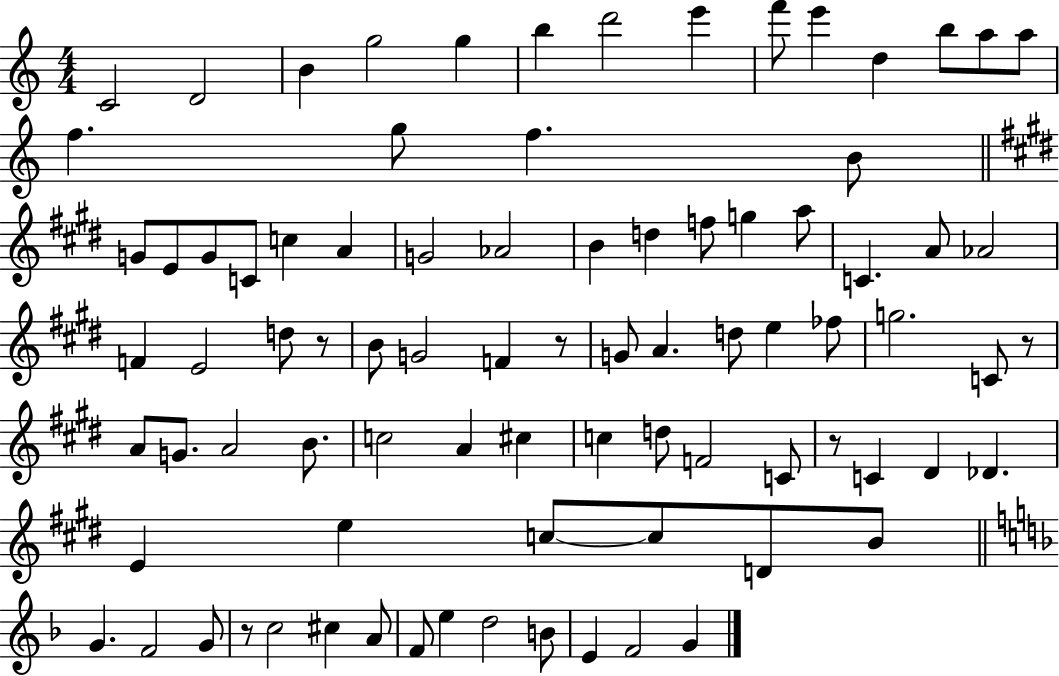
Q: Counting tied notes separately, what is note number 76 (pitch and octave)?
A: D5